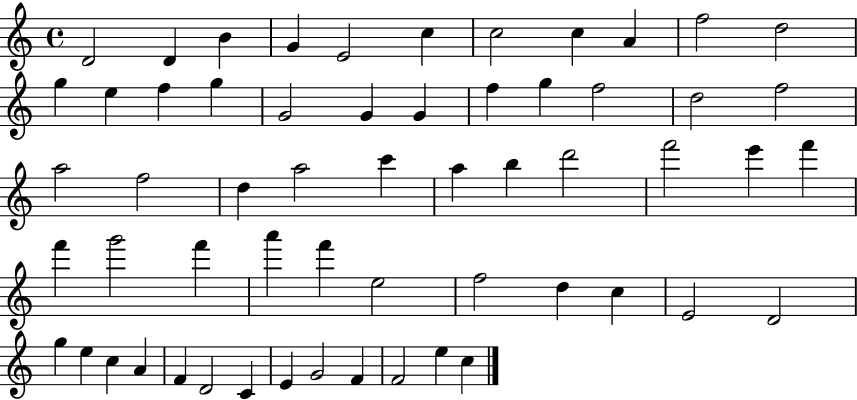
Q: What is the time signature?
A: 4/4